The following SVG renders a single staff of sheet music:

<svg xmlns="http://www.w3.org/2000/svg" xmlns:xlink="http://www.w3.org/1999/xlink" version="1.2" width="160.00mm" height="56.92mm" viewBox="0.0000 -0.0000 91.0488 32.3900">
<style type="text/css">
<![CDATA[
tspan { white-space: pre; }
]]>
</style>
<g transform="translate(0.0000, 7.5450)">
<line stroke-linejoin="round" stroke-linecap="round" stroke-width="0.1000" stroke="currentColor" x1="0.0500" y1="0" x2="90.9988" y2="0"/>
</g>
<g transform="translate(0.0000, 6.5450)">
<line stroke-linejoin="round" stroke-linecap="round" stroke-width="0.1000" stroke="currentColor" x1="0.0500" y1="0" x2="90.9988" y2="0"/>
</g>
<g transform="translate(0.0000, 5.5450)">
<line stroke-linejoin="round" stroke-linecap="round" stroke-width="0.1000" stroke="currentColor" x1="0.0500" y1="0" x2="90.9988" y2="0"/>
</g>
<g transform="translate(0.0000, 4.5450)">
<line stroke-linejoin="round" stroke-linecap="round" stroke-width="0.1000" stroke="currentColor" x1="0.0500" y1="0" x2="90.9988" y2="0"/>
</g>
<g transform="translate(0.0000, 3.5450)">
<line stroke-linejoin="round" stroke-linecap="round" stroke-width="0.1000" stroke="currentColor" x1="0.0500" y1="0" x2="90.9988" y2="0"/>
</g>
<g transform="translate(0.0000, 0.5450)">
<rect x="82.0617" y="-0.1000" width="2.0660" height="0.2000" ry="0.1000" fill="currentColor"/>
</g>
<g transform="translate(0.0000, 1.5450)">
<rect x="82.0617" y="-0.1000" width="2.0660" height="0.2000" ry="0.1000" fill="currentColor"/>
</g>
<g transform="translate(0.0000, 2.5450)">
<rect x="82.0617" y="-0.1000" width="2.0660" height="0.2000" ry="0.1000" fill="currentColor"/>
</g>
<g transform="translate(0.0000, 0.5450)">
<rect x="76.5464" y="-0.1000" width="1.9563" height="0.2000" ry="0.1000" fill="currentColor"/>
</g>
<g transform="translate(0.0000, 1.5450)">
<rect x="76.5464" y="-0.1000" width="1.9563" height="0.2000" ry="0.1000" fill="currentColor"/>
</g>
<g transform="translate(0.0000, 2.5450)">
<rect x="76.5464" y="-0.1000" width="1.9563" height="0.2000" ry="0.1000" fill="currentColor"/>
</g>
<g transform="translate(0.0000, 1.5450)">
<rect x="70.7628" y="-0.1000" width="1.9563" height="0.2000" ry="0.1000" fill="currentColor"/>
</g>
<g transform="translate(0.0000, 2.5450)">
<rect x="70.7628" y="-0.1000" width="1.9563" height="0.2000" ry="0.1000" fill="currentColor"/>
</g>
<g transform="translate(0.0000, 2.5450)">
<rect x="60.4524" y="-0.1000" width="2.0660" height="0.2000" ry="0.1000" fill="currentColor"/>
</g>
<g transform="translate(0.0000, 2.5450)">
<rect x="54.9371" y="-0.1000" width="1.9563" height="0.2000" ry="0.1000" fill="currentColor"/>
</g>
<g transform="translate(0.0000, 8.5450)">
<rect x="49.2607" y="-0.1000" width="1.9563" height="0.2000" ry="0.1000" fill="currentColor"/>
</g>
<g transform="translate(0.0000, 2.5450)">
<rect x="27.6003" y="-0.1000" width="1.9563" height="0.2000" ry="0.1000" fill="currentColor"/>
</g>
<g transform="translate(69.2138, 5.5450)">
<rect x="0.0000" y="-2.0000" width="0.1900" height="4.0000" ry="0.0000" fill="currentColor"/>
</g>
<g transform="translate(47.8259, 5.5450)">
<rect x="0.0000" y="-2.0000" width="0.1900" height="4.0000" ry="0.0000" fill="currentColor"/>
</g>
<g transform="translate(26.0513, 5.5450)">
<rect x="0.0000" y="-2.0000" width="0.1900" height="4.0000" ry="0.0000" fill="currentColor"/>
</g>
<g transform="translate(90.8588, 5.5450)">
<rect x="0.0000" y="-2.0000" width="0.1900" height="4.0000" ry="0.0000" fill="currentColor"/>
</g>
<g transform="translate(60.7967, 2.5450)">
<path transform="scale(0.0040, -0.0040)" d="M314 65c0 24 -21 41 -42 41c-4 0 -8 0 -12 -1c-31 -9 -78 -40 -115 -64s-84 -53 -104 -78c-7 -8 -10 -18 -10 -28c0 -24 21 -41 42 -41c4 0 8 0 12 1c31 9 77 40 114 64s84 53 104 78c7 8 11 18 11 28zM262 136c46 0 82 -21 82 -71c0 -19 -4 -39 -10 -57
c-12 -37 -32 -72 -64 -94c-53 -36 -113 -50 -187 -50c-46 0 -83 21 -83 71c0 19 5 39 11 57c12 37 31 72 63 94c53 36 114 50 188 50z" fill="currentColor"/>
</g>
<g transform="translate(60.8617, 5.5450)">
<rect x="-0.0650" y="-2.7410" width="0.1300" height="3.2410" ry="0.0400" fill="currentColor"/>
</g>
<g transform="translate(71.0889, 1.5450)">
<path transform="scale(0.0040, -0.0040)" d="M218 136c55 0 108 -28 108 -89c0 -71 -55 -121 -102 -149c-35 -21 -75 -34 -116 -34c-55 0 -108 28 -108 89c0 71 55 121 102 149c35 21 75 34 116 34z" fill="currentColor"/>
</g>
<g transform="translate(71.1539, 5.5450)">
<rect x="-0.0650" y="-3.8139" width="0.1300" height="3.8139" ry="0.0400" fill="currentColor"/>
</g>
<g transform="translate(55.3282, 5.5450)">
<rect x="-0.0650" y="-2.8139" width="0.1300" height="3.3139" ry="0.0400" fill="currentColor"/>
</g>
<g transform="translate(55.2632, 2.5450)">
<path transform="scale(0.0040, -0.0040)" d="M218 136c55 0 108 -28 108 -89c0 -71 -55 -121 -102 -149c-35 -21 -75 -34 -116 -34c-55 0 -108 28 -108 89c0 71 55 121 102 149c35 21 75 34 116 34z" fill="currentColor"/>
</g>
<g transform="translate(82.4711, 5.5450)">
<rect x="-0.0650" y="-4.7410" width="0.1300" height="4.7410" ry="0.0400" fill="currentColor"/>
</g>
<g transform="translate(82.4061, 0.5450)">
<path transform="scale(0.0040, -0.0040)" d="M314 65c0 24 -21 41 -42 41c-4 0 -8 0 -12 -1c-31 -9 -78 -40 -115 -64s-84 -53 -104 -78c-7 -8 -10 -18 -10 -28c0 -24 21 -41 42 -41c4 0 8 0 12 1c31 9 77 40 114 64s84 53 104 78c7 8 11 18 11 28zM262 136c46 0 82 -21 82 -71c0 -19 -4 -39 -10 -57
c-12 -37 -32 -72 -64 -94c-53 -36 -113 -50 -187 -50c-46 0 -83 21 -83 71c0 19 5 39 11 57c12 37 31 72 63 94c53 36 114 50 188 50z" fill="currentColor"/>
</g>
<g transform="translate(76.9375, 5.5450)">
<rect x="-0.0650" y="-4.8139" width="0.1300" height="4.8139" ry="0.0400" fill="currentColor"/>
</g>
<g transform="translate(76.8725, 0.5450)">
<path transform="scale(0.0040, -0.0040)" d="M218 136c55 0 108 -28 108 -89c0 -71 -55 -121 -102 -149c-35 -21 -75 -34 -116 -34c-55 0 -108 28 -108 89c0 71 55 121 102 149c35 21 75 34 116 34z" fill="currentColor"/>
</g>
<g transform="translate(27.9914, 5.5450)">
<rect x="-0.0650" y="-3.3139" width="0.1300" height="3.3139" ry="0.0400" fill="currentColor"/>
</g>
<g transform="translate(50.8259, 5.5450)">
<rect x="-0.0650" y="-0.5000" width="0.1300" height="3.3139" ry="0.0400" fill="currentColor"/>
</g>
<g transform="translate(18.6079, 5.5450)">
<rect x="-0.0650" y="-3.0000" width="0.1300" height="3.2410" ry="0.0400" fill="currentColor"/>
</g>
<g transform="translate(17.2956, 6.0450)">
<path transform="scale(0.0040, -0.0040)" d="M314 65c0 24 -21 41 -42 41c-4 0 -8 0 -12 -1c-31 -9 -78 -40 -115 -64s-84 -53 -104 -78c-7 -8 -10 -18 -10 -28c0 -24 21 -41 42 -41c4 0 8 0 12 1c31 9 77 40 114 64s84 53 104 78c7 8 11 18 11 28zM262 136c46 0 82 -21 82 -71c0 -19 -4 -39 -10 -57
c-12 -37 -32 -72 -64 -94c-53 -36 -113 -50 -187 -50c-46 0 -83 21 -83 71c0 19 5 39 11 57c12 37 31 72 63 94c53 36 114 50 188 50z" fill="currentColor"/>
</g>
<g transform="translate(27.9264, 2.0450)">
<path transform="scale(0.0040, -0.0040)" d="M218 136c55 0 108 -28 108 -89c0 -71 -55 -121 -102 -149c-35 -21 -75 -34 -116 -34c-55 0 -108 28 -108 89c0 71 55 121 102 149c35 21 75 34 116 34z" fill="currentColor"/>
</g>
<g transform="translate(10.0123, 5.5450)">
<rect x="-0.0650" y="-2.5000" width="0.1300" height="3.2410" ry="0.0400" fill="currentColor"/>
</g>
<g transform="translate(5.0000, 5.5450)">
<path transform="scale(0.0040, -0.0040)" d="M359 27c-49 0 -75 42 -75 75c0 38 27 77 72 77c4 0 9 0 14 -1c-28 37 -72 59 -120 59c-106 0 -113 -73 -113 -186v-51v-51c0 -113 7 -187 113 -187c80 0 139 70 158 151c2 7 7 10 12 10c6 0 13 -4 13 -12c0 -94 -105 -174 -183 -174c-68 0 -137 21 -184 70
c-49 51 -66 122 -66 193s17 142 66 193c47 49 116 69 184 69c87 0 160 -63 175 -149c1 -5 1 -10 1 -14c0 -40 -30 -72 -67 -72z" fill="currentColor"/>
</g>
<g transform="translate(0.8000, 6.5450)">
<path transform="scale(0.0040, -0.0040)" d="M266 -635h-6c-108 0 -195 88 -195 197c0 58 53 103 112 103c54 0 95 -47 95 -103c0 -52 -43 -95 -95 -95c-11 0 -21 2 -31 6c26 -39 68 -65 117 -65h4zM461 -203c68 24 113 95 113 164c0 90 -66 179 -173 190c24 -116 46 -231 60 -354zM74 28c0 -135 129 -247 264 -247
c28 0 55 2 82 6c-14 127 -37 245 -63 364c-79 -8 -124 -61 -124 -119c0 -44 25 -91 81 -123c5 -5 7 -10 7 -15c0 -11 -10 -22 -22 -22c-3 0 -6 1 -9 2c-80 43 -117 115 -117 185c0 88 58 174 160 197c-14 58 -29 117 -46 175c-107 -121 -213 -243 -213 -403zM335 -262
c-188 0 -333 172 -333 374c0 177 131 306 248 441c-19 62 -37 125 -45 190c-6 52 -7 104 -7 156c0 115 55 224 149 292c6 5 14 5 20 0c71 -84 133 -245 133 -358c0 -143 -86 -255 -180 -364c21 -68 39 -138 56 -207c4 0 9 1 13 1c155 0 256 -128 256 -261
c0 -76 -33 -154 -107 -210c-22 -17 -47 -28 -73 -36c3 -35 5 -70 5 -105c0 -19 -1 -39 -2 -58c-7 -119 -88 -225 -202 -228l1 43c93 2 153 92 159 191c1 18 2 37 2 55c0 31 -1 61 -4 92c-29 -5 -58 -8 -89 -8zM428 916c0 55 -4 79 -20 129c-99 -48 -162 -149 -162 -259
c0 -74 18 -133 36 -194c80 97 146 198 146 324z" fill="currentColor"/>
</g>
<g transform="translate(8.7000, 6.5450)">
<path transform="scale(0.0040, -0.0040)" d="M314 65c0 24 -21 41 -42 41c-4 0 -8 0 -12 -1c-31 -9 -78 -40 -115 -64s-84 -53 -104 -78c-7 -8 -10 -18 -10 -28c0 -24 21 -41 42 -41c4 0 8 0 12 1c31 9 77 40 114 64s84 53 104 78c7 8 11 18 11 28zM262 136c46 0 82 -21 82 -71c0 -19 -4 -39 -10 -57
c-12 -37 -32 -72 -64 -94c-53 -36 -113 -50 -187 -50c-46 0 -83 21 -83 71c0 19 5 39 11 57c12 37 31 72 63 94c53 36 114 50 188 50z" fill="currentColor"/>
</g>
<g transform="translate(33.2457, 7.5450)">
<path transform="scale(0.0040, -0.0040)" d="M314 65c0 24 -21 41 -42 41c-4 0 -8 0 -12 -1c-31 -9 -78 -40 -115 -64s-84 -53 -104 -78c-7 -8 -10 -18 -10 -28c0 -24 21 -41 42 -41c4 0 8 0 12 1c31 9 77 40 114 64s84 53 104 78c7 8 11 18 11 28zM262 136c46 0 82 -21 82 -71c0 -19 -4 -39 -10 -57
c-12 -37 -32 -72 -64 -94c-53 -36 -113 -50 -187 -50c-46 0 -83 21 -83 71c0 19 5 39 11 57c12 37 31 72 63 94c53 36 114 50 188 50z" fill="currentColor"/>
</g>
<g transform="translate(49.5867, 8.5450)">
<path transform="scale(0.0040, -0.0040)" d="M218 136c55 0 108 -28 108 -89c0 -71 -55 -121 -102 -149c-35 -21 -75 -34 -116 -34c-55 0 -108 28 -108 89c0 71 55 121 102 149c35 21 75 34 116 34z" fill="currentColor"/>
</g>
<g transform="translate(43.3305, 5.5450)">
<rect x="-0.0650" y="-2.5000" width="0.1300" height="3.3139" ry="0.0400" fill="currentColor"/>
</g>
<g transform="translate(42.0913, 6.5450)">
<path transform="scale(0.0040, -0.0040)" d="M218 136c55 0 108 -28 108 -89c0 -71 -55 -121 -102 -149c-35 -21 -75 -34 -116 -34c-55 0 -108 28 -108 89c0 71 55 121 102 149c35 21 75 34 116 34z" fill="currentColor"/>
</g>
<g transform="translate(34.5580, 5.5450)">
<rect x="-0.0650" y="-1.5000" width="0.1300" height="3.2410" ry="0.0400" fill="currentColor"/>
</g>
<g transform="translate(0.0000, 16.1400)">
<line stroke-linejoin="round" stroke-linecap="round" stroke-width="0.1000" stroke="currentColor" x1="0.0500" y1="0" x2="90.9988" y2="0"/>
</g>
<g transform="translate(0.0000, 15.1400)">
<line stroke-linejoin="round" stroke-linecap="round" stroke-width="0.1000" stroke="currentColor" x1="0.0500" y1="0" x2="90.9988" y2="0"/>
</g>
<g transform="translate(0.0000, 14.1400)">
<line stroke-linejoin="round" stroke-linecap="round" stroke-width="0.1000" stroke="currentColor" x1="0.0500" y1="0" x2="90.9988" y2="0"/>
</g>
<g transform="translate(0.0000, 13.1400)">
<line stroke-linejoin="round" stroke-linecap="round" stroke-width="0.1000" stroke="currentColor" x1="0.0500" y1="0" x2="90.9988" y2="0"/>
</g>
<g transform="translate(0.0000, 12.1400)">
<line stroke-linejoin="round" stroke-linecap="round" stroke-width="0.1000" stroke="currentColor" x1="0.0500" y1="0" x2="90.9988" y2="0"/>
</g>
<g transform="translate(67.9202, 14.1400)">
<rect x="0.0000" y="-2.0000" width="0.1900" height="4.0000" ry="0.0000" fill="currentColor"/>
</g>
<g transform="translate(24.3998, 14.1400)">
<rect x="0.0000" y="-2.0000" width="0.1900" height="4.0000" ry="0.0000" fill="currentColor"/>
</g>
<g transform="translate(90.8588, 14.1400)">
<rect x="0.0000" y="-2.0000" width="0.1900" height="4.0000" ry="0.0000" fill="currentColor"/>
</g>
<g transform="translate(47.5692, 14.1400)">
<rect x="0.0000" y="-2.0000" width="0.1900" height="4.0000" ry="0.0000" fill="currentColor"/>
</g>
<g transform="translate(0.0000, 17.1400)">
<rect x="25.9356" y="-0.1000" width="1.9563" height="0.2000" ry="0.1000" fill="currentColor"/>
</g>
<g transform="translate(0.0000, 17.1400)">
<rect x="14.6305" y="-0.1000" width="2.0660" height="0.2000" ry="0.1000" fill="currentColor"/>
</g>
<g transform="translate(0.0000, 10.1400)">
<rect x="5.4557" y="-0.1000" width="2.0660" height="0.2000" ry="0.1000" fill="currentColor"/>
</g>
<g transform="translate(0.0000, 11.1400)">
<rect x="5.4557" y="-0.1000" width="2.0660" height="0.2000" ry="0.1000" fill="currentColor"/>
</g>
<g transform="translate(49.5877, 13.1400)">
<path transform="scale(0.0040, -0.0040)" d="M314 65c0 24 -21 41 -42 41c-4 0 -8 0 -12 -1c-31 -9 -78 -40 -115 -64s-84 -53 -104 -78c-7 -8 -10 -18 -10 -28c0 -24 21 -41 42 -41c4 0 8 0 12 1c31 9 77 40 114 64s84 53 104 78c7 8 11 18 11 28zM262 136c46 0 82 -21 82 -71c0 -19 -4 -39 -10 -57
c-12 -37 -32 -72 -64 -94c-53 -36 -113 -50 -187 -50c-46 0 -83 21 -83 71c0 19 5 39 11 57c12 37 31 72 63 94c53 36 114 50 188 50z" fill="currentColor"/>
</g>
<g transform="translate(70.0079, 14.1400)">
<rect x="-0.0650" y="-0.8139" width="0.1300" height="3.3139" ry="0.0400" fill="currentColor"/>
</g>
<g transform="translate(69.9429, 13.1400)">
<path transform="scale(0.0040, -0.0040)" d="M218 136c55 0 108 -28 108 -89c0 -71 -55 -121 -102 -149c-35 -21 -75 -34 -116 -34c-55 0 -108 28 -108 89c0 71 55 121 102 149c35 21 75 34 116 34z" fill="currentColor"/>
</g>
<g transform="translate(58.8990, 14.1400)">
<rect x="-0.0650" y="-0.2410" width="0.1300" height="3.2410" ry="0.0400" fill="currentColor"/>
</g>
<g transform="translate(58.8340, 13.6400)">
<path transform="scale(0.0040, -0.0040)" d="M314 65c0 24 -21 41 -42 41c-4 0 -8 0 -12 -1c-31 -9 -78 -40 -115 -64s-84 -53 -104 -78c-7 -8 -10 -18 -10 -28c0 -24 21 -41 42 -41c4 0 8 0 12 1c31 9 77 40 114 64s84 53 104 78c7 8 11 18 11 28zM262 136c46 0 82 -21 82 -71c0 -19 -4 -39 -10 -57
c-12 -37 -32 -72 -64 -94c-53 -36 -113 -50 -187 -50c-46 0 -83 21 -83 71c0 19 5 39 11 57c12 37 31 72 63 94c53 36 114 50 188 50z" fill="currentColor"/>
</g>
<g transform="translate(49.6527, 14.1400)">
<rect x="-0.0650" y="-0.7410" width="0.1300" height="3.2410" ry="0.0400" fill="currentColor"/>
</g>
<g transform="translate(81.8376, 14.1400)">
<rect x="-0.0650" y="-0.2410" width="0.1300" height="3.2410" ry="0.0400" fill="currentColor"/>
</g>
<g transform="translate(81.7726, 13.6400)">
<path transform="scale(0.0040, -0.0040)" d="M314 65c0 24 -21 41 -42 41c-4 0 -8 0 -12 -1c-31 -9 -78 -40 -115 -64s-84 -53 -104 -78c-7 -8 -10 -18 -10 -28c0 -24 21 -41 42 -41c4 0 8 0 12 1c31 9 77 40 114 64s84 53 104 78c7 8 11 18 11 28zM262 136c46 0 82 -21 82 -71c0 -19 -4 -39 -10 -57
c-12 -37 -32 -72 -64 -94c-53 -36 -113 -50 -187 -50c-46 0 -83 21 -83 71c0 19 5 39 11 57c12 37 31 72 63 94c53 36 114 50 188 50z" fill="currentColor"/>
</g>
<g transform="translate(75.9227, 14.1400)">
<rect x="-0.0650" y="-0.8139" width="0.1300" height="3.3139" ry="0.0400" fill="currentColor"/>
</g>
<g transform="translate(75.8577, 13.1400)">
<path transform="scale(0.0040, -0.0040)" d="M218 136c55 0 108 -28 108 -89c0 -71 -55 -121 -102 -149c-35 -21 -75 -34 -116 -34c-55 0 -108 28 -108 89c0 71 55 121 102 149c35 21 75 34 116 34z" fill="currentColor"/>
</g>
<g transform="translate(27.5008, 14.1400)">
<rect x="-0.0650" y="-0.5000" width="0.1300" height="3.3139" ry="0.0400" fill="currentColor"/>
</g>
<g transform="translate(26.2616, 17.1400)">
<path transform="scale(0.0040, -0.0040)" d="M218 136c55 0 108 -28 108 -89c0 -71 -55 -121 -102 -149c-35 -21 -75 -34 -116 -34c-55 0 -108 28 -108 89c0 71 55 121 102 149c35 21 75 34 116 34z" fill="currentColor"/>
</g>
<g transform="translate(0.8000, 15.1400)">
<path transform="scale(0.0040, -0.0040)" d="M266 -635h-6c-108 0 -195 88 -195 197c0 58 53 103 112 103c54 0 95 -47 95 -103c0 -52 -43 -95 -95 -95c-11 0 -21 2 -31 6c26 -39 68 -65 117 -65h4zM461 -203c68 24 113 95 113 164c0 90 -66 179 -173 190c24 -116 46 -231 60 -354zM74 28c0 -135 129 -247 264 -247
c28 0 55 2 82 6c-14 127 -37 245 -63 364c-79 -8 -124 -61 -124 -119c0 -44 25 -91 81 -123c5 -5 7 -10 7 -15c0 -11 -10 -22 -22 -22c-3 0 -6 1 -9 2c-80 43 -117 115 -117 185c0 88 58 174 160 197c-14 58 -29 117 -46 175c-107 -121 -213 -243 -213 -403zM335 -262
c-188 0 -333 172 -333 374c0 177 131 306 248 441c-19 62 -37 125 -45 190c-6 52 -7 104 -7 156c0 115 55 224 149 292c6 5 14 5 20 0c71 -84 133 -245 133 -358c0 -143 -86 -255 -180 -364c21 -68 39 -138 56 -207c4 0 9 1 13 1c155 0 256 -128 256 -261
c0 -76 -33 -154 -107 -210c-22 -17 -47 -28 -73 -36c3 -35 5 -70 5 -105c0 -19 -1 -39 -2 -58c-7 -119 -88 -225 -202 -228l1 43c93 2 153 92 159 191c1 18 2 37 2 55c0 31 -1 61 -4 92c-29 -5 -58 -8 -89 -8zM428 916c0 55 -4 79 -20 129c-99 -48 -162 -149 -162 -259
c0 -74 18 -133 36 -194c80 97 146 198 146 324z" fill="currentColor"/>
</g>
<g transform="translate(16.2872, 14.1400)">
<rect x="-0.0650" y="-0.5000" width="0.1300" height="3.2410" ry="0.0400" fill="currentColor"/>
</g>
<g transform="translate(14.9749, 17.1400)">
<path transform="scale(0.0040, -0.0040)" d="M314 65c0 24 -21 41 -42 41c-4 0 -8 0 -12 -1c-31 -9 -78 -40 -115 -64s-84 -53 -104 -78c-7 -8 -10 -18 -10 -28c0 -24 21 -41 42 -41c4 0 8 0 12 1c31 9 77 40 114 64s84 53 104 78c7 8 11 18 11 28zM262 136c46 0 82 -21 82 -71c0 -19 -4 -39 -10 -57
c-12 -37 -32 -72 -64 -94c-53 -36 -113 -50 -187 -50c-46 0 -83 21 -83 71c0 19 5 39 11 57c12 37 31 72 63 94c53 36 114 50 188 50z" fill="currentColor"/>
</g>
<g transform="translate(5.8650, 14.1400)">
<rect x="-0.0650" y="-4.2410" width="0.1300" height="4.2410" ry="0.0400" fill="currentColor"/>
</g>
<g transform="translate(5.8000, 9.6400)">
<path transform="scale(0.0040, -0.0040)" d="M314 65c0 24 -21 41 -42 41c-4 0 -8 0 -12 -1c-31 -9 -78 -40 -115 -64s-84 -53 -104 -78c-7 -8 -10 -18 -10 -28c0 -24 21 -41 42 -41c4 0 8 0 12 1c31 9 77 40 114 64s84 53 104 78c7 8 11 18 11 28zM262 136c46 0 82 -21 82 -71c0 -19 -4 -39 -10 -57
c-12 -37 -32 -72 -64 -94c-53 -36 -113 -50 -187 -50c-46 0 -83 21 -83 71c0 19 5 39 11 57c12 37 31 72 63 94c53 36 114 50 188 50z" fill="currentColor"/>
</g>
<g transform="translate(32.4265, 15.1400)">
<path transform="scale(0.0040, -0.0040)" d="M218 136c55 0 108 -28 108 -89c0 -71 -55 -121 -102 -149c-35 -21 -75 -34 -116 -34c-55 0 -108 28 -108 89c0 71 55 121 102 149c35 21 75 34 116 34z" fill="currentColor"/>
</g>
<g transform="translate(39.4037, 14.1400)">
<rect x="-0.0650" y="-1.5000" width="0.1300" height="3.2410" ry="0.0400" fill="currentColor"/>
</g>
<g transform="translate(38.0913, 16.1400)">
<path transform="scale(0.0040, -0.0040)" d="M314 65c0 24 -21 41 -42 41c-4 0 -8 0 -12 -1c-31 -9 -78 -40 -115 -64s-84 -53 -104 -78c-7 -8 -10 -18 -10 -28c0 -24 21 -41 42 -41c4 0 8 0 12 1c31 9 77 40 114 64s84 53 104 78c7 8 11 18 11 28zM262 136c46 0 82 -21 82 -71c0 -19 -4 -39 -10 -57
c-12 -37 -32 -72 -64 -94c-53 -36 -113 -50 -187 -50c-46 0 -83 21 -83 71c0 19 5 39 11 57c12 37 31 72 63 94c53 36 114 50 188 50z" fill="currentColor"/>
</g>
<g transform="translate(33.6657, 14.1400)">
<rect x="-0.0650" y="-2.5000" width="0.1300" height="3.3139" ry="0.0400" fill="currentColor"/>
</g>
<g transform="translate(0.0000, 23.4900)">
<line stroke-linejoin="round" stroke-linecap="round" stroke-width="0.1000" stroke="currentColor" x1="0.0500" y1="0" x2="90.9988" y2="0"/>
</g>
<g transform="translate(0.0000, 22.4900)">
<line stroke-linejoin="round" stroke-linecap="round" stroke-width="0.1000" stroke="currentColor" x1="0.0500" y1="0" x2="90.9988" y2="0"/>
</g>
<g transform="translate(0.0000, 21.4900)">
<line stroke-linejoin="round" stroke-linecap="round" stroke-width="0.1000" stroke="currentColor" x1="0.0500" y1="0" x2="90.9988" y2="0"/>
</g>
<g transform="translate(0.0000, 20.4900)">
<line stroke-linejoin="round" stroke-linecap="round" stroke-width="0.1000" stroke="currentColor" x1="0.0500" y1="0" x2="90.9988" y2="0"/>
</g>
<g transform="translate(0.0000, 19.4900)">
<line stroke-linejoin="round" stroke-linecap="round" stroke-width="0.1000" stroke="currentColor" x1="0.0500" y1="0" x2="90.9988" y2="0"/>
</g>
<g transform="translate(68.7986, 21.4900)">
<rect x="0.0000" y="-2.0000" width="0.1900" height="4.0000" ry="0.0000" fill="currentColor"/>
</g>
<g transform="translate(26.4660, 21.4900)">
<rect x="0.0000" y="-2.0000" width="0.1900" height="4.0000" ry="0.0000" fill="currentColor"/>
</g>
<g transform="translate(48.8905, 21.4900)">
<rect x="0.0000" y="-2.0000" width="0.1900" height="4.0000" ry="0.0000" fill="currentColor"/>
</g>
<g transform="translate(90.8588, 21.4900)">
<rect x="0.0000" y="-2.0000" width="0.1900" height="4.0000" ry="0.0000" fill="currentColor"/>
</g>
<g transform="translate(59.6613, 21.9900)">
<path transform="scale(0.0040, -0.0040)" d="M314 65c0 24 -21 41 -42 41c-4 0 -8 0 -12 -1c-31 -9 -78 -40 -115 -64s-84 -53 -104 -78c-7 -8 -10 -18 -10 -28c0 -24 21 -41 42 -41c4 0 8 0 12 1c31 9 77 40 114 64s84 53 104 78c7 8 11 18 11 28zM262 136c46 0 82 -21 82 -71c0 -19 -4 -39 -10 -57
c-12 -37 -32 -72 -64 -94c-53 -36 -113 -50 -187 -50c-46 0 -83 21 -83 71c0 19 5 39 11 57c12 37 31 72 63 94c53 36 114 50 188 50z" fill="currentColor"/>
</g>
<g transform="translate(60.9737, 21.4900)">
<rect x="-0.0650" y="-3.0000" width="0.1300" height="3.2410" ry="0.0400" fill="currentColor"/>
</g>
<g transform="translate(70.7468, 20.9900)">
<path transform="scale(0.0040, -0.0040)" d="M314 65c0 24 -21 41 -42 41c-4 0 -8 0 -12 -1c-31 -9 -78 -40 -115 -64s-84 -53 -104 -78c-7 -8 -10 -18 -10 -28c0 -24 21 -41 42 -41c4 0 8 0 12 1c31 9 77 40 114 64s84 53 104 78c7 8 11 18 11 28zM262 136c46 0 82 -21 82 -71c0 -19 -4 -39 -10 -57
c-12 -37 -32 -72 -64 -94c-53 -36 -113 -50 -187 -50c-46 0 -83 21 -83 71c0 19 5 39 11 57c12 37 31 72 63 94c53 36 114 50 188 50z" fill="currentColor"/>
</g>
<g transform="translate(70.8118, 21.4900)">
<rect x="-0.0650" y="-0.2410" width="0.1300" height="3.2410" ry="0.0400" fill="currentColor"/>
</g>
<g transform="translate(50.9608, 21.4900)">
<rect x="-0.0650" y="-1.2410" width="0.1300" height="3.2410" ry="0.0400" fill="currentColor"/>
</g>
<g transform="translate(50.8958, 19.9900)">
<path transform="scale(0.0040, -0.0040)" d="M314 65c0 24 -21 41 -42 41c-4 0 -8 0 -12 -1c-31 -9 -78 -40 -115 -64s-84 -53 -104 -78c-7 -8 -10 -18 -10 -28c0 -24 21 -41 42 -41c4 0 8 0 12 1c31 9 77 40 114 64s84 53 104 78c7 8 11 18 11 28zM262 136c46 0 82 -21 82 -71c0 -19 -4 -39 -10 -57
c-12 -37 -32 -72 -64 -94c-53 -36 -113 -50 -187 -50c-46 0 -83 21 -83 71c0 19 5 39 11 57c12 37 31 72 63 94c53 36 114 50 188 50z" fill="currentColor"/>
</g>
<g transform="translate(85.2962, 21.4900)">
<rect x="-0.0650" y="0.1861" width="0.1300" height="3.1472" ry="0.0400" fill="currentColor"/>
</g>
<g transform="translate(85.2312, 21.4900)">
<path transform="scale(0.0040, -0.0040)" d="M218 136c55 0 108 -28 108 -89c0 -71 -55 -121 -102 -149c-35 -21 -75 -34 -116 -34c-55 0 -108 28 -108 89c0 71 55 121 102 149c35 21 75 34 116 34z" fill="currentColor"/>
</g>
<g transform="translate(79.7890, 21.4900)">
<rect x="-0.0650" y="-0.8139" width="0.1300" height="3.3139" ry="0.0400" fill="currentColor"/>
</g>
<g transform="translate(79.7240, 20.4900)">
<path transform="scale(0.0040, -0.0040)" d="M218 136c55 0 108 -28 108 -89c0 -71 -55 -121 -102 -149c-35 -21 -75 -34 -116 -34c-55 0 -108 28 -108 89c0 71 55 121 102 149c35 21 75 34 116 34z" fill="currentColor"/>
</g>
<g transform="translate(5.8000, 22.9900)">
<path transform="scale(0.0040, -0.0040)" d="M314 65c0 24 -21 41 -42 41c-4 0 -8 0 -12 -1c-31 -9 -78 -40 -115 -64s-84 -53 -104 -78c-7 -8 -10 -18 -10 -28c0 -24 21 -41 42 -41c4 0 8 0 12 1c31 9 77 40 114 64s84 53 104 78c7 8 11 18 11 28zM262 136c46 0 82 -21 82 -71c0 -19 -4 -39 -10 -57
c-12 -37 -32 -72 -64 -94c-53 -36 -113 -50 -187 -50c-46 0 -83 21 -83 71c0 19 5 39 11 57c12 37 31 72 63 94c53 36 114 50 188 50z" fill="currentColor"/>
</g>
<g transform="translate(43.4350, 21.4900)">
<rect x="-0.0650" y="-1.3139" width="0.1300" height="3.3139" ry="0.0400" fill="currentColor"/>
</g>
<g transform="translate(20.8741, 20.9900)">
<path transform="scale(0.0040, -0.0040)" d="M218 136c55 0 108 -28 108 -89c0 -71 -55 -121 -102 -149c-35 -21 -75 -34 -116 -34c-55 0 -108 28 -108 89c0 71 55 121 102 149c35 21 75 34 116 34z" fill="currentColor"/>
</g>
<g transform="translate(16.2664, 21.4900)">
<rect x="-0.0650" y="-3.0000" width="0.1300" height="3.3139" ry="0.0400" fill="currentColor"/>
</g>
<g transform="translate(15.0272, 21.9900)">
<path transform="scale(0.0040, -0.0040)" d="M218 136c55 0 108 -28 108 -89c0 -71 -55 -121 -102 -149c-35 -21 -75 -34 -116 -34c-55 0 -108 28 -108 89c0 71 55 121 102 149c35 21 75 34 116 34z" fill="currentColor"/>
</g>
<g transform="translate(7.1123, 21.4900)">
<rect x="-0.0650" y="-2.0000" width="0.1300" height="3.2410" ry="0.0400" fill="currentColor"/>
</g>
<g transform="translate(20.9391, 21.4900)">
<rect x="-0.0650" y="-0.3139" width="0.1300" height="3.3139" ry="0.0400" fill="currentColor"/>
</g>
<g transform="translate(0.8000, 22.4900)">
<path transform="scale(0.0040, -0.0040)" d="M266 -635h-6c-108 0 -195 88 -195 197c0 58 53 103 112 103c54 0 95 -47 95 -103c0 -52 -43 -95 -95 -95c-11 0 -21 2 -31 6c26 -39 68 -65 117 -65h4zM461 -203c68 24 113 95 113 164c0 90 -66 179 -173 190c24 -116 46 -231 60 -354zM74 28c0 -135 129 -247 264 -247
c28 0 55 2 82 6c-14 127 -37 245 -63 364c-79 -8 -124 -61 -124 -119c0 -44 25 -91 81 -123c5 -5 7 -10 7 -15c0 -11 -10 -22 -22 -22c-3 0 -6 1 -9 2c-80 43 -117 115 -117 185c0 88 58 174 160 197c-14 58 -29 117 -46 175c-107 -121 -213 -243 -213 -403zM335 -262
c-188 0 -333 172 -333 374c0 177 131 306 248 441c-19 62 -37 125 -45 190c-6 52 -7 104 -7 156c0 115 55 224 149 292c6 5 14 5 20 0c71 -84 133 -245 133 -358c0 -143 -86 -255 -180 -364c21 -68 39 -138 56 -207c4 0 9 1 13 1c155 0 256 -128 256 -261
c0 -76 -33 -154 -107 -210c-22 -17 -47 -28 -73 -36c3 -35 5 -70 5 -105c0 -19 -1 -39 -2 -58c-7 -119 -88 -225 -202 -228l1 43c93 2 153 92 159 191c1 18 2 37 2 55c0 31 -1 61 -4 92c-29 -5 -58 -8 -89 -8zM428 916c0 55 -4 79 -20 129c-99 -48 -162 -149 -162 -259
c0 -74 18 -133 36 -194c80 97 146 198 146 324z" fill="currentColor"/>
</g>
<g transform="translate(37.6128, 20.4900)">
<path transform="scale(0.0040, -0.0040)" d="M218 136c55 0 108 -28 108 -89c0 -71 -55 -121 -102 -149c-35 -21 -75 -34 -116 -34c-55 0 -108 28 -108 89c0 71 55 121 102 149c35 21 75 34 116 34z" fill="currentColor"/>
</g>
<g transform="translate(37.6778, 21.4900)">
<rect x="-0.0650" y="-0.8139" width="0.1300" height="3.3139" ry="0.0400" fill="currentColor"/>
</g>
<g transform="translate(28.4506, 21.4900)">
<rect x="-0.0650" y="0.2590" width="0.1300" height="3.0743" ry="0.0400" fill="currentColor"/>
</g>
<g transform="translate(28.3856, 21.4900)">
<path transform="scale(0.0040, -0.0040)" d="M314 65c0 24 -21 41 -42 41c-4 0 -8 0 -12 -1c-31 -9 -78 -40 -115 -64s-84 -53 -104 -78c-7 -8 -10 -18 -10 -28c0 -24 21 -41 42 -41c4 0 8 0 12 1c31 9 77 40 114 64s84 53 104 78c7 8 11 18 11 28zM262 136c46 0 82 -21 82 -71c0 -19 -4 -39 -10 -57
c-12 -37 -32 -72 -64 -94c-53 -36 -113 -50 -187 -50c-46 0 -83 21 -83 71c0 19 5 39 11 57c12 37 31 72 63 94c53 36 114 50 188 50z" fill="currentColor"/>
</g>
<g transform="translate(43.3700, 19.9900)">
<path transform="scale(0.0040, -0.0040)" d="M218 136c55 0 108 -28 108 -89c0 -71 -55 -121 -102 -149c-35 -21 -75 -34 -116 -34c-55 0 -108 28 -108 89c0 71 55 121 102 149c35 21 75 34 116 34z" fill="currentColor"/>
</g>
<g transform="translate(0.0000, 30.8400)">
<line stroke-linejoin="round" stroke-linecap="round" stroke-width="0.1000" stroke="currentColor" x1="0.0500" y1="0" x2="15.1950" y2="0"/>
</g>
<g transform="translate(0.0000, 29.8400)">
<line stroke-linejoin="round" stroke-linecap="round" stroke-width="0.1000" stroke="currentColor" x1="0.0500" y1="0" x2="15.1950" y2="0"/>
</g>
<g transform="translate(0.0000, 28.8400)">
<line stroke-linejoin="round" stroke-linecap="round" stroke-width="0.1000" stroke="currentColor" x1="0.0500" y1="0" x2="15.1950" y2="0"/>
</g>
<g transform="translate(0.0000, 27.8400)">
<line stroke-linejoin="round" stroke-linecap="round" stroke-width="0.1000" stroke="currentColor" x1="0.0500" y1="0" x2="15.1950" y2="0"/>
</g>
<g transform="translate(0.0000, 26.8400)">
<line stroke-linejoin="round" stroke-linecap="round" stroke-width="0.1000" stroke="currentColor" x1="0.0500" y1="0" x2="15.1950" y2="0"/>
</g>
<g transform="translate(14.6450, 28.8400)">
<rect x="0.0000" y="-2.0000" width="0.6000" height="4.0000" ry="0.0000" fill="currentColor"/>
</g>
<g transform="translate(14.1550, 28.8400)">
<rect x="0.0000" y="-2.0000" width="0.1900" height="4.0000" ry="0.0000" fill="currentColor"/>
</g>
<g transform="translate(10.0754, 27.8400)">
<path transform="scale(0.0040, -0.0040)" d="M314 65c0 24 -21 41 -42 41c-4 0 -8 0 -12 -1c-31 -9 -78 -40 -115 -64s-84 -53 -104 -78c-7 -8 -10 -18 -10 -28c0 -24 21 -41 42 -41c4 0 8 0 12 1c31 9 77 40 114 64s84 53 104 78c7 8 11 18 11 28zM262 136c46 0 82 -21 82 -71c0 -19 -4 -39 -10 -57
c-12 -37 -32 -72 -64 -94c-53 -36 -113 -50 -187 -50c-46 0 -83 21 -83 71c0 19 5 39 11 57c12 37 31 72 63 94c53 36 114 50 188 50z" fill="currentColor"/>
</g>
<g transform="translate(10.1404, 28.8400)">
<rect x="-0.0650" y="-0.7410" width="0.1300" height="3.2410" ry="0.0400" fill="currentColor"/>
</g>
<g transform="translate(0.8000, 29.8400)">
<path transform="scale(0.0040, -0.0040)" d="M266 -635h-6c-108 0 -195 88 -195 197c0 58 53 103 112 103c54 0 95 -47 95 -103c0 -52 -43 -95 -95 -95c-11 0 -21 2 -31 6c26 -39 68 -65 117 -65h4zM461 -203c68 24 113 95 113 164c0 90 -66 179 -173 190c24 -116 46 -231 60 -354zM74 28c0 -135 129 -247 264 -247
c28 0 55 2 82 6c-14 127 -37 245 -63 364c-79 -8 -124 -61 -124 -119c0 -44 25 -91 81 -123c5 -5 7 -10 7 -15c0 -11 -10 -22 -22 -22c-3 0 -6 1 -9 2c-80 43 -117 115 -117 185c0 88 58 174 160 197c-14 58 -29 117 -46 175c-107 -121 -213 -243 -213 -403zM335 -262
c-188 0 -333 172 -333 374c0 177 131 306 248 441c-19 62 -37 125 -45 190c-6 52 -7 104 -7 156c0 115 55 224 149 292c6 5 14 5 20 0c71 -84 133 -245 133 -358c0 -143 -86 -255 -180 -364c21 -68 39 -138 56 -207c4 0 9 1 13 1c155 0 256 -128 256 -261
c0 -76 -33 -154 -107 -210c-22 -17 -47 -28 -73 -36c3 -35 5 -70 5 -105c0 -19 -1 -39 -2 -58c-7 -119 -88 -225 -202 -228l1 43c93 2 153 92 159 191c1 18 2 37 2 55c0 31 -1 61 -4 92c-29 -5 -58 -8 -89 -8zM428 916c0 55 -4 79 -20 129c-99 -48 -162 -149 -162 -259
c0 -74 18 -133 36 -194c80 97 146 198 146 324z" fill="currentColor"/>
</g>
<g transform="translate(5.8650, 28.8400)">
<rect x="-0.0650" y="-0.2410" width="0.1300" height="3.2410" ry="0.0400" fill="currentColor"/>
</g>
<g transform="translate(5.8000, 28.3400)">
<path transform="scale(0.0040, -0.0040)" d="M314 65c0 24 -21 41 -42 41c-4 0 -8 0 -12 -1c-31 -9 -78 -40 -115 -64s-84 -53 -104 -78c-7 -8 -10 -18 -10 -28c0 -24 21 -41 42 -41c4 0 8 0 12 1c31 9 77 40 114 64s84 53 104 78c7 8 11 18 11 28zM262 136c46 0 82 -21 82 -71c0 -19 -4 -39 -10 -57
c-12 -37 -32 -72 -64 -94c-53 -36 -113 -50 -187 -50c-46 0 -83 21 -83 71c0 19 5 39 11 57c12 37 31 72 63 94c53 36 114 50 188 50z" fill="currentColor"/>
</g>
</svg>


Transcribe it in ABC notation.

X:1
T:
M:C
L:1/8
K:C
G4 A4 | b2 E4 G2 | C2 a2 a4 | c'2 e'2 e'4 |
d'4 C4 | C2 G2 E4 | d4 c4 | d2 d2 c4 |
F4 A2 c2 | B4 d2 e2 | e4 A4 | c4 d2 B2 |
c4 d4 |]